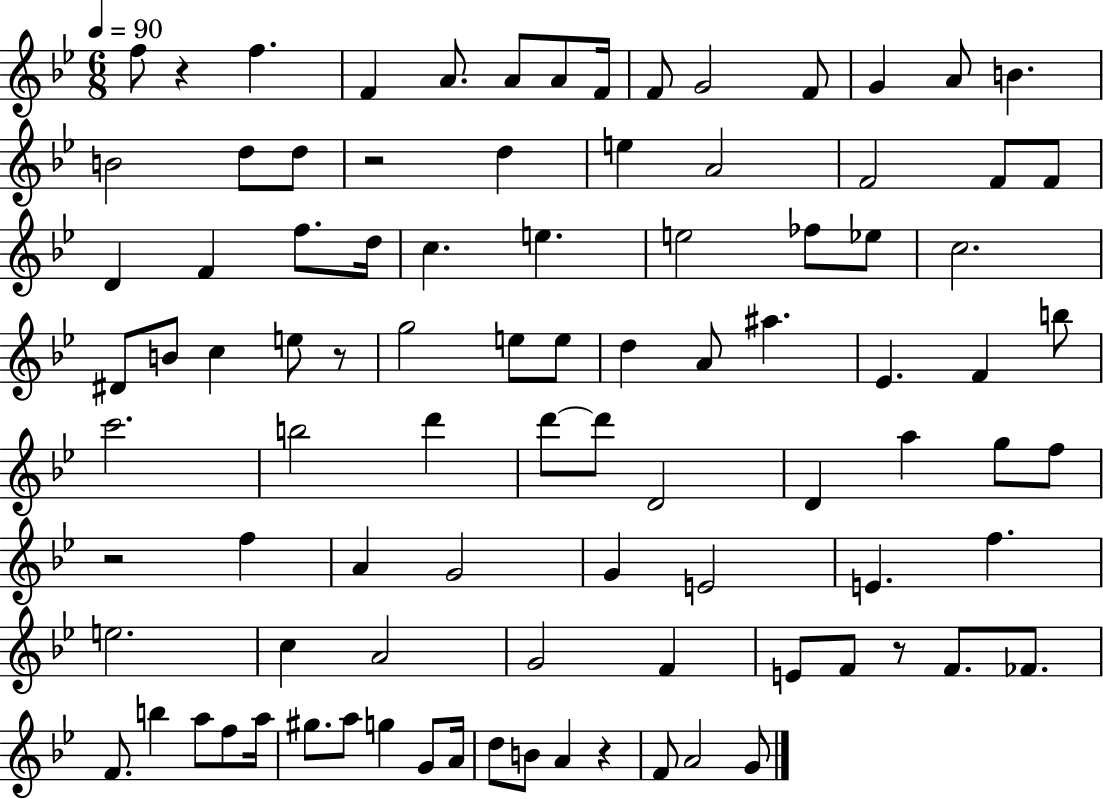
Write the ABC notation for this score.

X:1
T:
M:6/8
L:1/8
Q:1/4=90
K:Bb
f z2 f3 | F2 A3/2 A A F/2 | F G4 F | G2 A =B3 |
=B4 d d | z4 d2 | =e2 A4 | F4 F F |
D2 F2 f3/2 d/2 | c3 =e3 | =e4 _f _e | c6 |
^D =B c2 =e z | g4 =e =e | d2 A ^a3 | E3 F2 =b |
c'6 | =b4 d'2 | d'- d' D4 | D2 a2 g f |
z4 f2 | A2 G4 | G2 =E4 | =E3 f3 |
=e6 | c2 A4 | G4 F2 | =E F z F3/2 _F3/2 |
F3/2 =b2 a f a/2 | ^g3/2 a =g2 =G A/2 | d =B A2 z2 | F A4 G |]